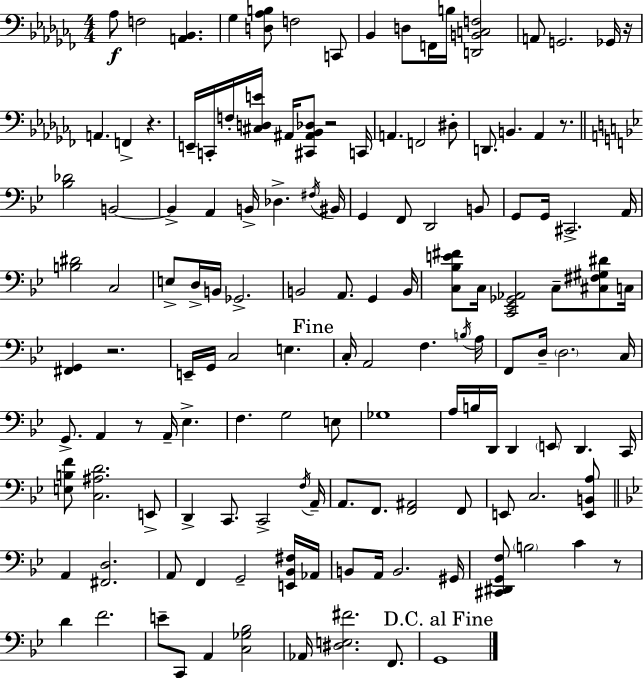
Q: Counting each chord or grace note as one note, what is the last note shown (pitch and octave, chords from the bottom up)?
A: G2